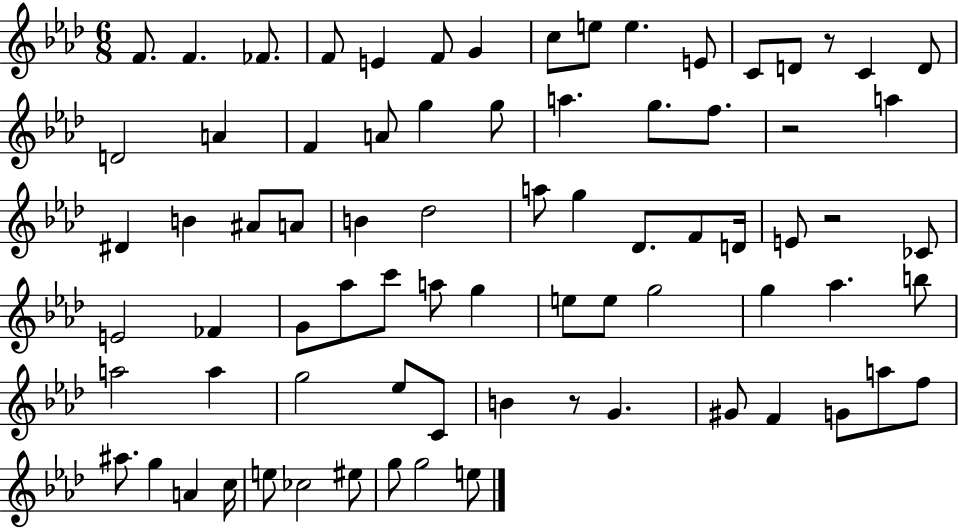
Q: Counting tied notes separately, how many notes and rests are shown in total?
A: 77